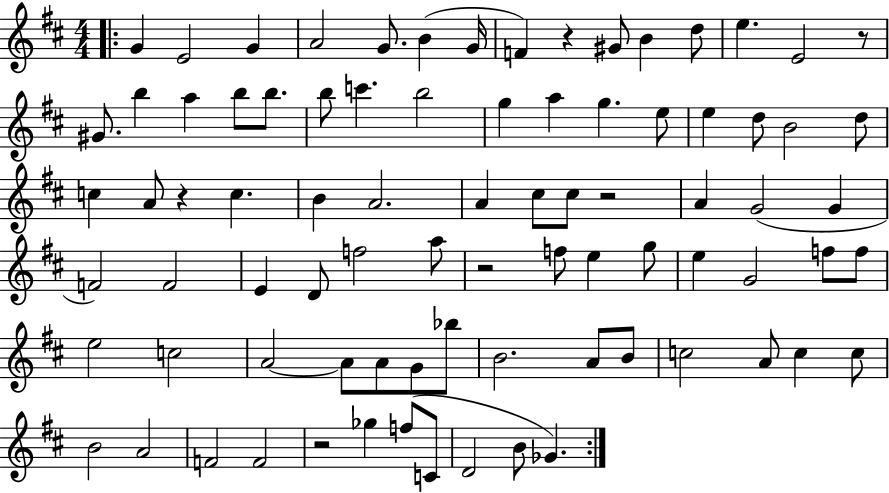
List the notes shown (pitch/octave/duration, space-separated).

G4/q E4/h G4/q A4/h G4/e. B4/q G4/s F4/q R/q G#4/e B4/q D5/e E5/q. E4/h R/e G#4/e. B5/q A5/q B5/e B5/e. B5/e C6/q. B5/h G5/q A5/q G5/q. E5/e E5/q D5/e B4/h D5/e C5/q A4/e R/q C5/q. B4/q A4/h. A4/q C#5/e C#5/e R/h A4/q G4/h G4/q F4/h F4/h E4/q D4/e F5/h A5/e R/h F5/e E5/q G5/e E5/q G4/h F5/e F5/e E5/h C5/h A4/h A4/e A4/e G4/e Bb5/e B4/h. A4/e B4/e C5/h A4/e C5/q C5/e B4/h A4/h F4/h F4/h R/h Gb5/q F5/e C4/e D4/h B4/e Gb4/q.